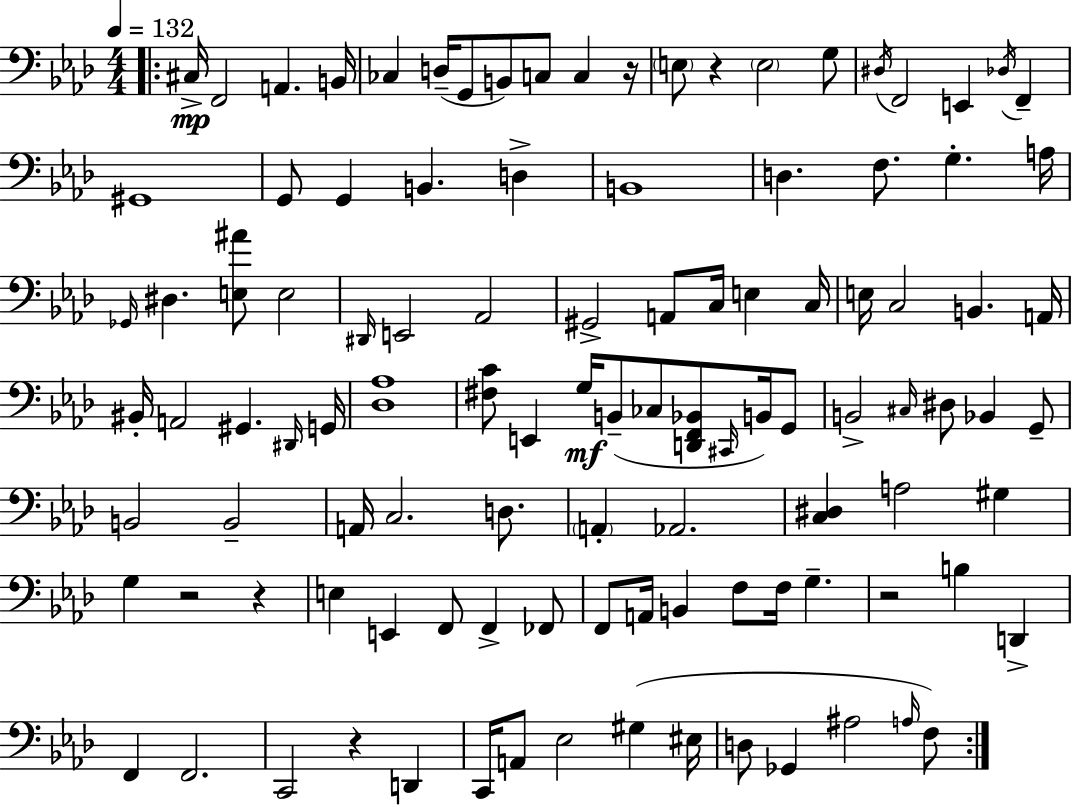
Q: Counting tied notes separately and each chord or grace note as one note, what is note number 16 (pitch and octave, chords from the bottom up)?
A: E2